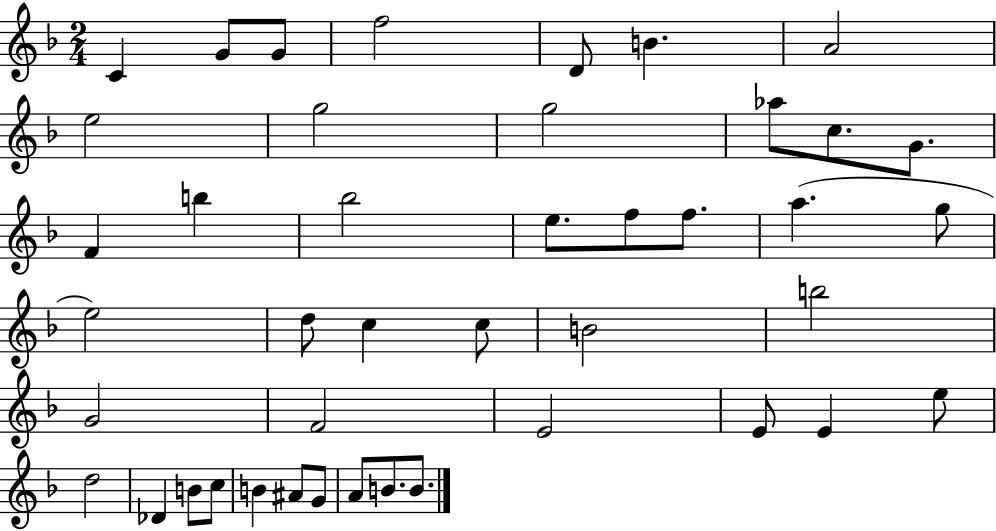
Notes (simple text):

C4/q G4/e G4/e F5/h D4/e B4/q. A4/h E5/h G5/h G5/h Ab5/e C5/e. G4/e. F4/q B5/q Bb5/h E5/e. F5/e F5/e. A5/q. G5/e E5/h D5/e C5/q C5/e B4/h B5/h G4/h F4/h E4/h E4/e E4/q E5/e D5/h Db4/q B4/e C5/e B4/q A#4/e G4/e A4/e B4/e. B4/e.